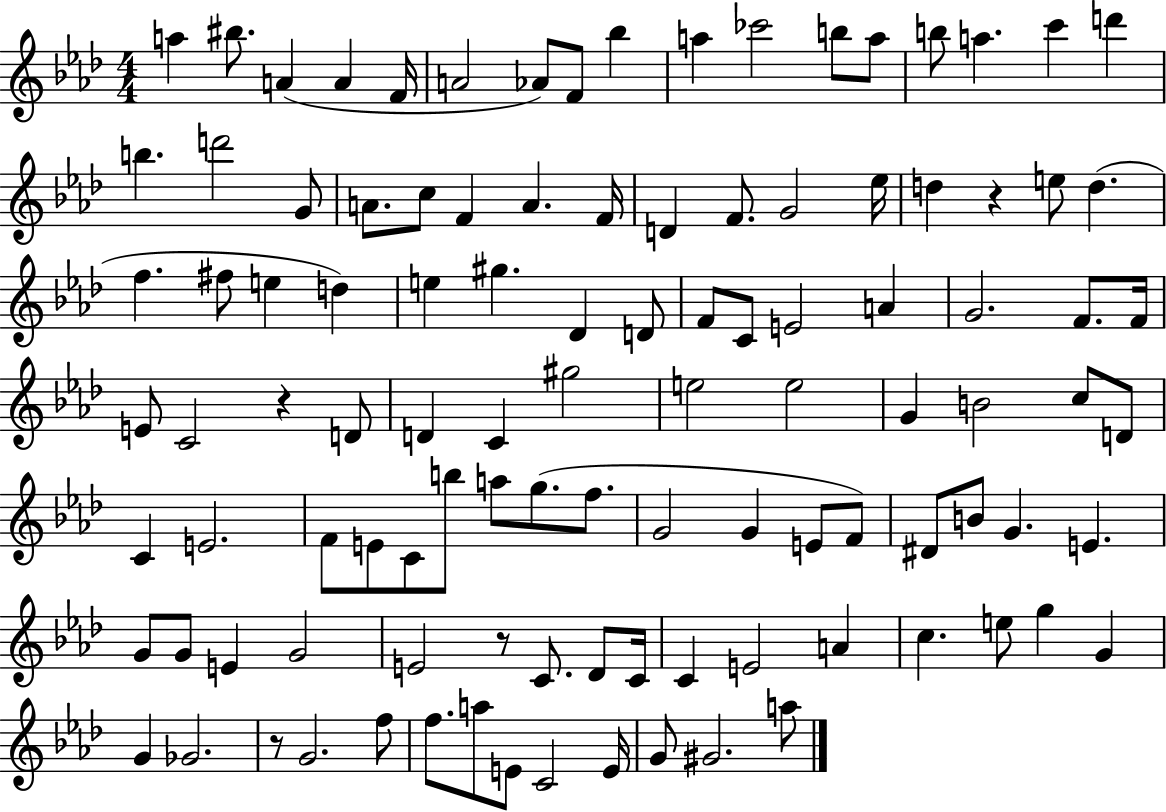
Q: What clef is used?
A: treble